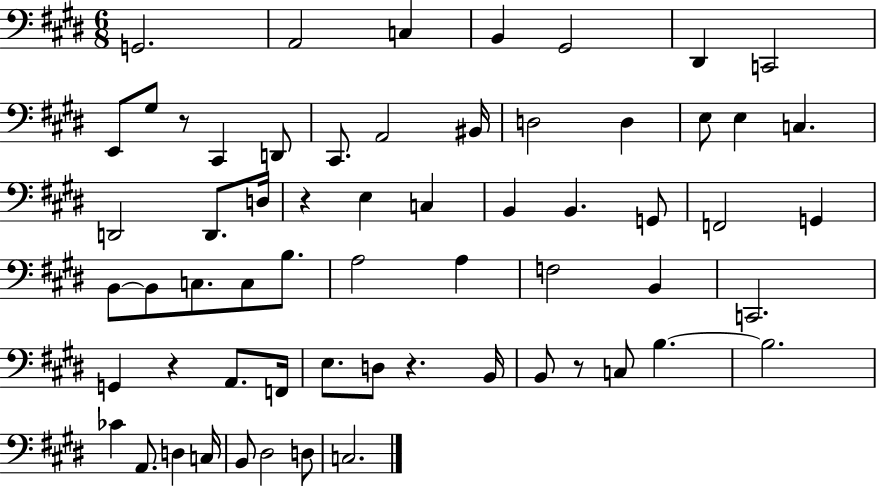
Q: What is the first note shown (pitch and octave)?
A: G2